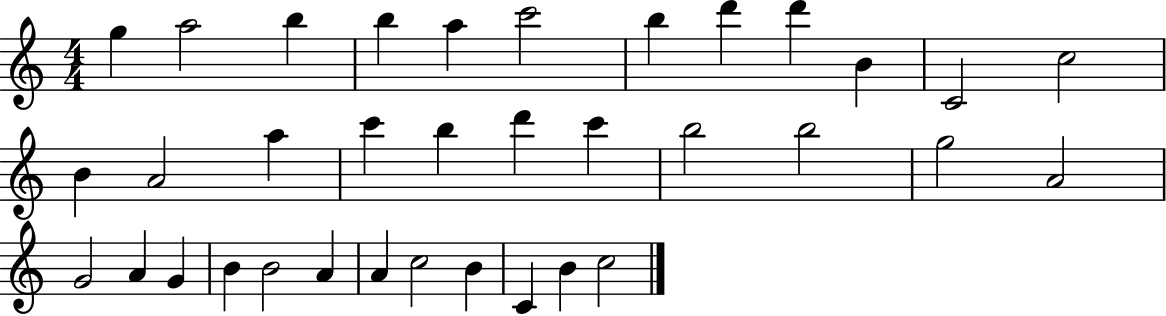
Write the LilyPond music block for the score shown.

{
  \clef treble
  \numericTimeSignature
  \time 4/4
  \key c \major
  g''4 a''2 b''4 | b''4 a''4 c'''2 | b''4 d'''4 d'''4 b'4 | c'2 c''2 | \break b'4 a'2 a''4 | c'''4 b''4 d'''4 c'''4 | b''2 b''2 | g''2 a'2 | \break g'2 a'4 g'4 | b'4 b'2 a'4 | a'4 c''2 b'4 | c'4 b'4 c''2 | \break \bar "|."
}